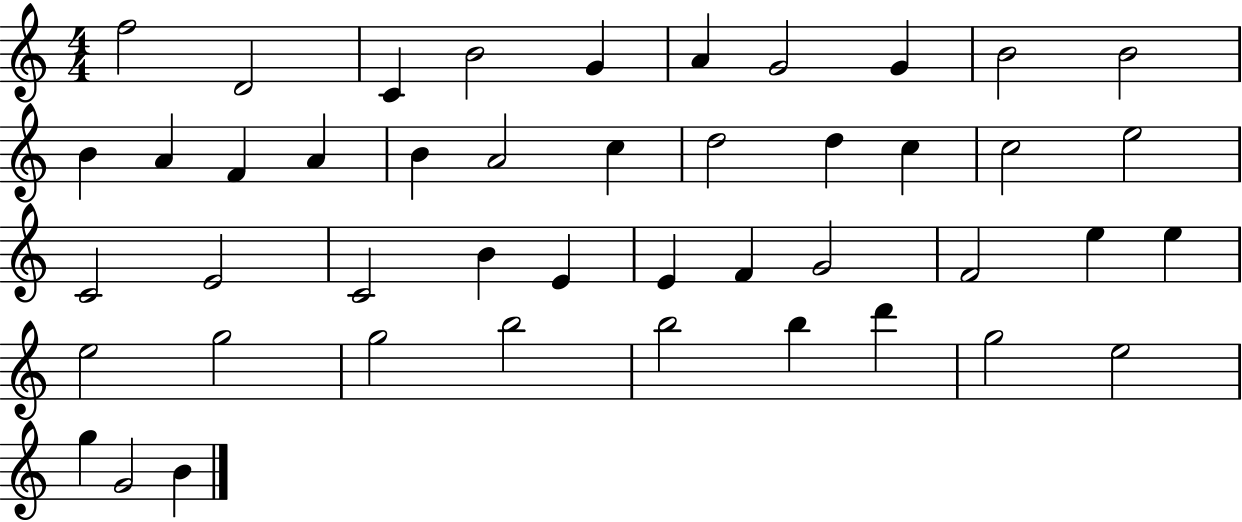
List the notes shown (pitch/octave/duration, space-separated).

F5/h D4/h C4/q B4/h G4/q A4/q G4/h G4/q B4/h B4/h B4/q A4/q F4/q A4/q B4/q A4/h C5/q D5/h D5/q C5/q C5/h E5/h C4/h E4/h C4/h B4/q E4/q E4/q F4/q G4/h F4/h E5/q E5/q E5/h G5/h G5/h B5/h B5/h B5/q D6/q G5/h E5/h G5/q G4/h B4/q